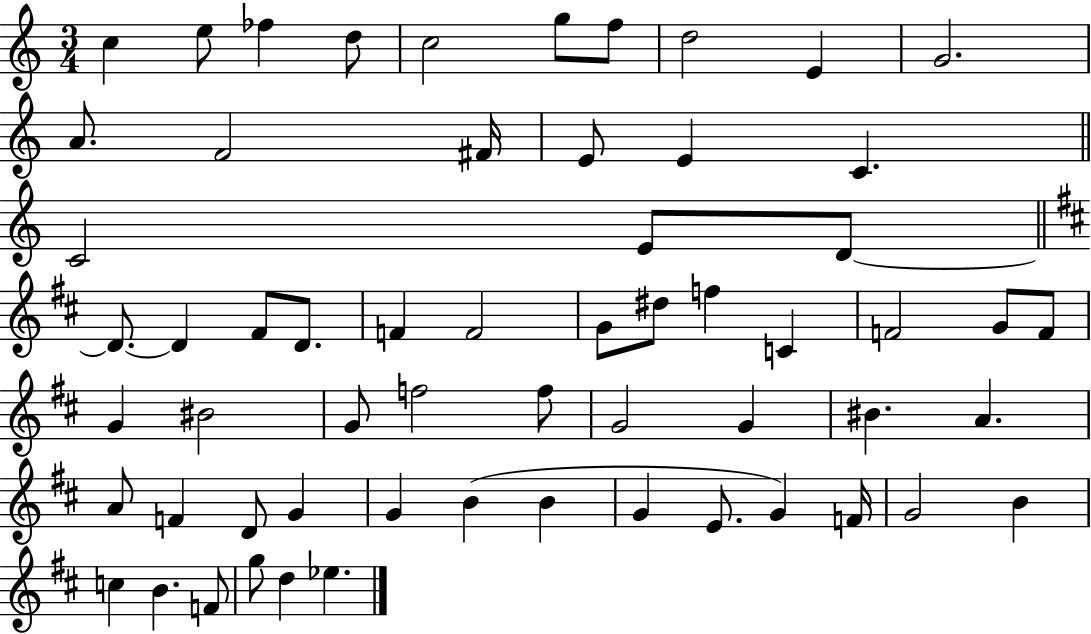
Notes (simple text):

C5/q E5/e Fb5/q D5/e C5/h G5/e F5/e D5/h E4/q G4/h. A4/e. F4/h F#4/s E4/e E4/q C4/q. C4/h E4/e D4/e D4/e. D4/q F#4/e D4/e. F4/q F4/h G4/e D#5/e F5/q C4/q F4/h G4/e F4/e G4/q B#4/h G4/e F5/h F5/e G4/h G4/q B#4/q. A4/q. A4/e F4/q D4/e G4/q G4/q B4/q B4/q G4/q E4/e. G4/q F4/s G4/h B4/q C5/q B4/q. F4/e G5/e D5/q Eb5/q.